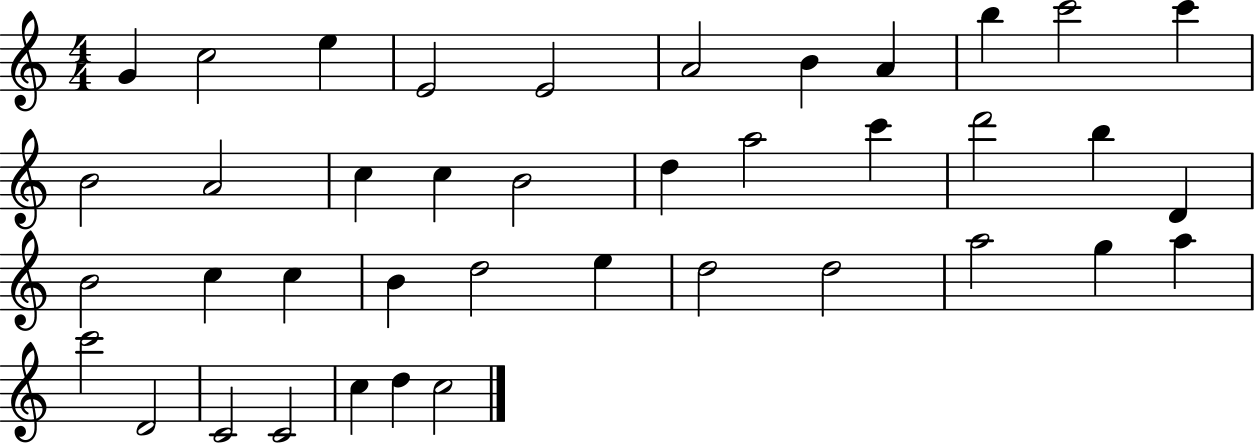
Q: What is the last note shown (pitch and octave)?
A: C5